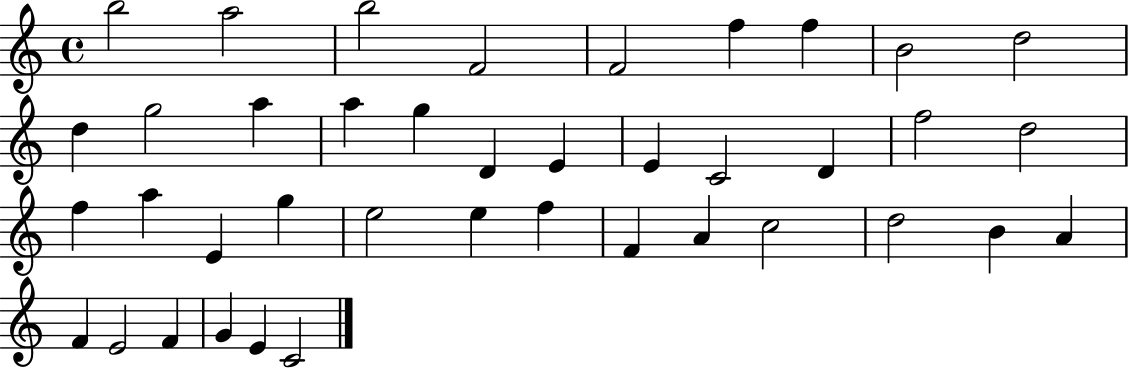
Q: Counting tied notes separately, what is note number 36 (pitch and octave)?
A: E4